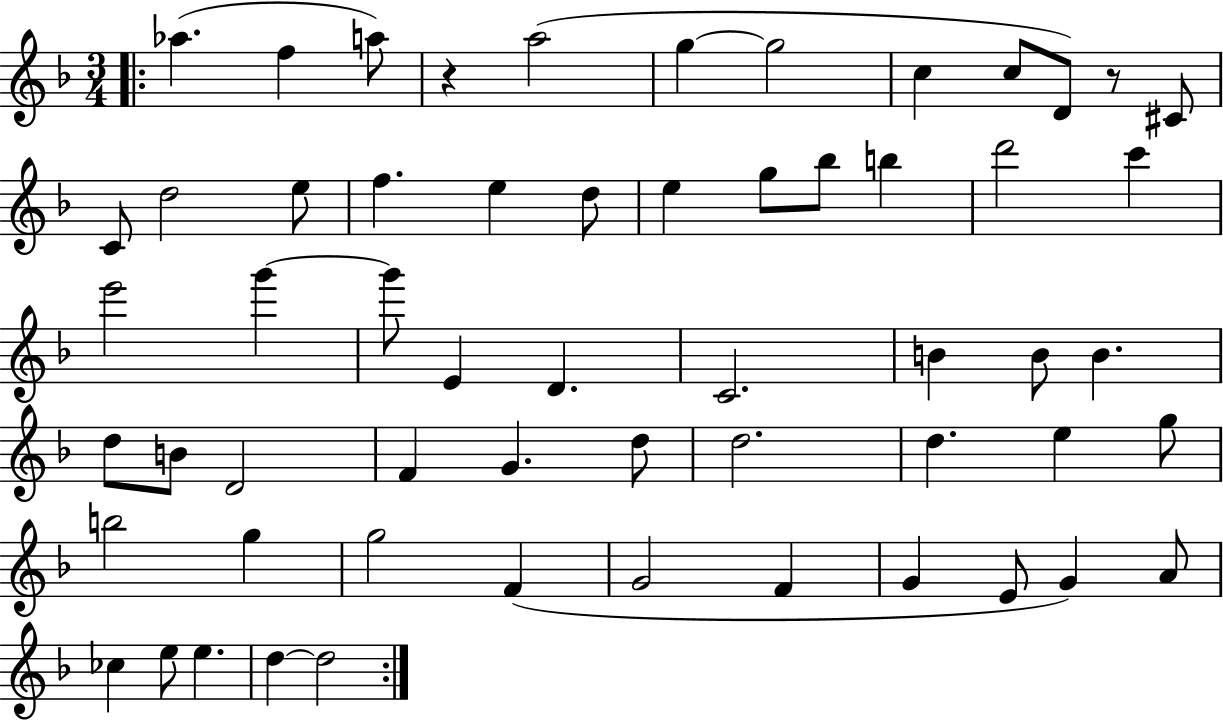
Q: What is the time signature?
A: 3/4